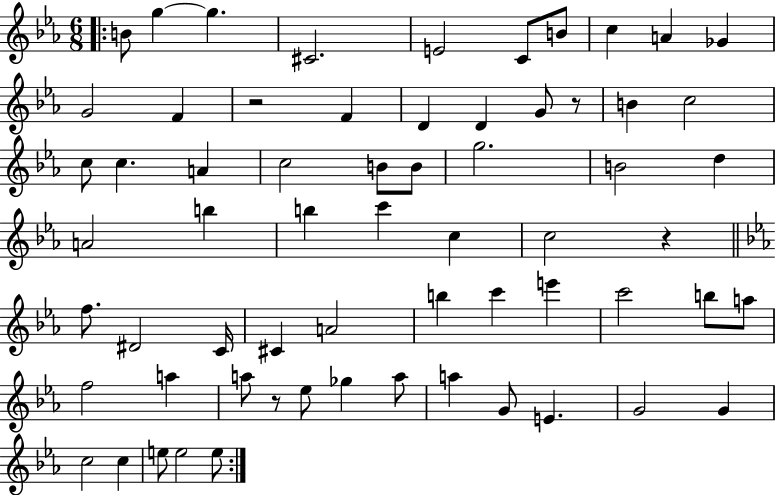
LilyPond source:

{
  \clef treble
  \numericTimeSignature
  \time 6/8
  \key ees \major
  \repeat volta 2 { \bar ".|:" b'8 g''4~ g''4. | cis'2. | e'2 c'8 b'8 | c''4 a'4 ges'4 | \break g'2 f'4 | r2 f'4 | d'4 d'4 g'8 r8 | b'4 c''2 | \break c''8 c''4. a'4 | c''2 b'8 b'8 | g''2. | b'2 d''4 | \break a'2 b''4 | b''4 c'''4 c''4 | c''2 r4 | \bar "||" \break \key c \minor f''8. dis'2 c'16 | cis'4 a'2 | b''4 c'''4 e'''4 | c'''2 b''8 a''8 | \break f''2 a''4 | a''8 r8 ees''8 ges''4 a''8 | a''4 g'8 e'4. | g'2 g'4 | \break c''2 c''4 | e''8 e''2 e''8 | }
}